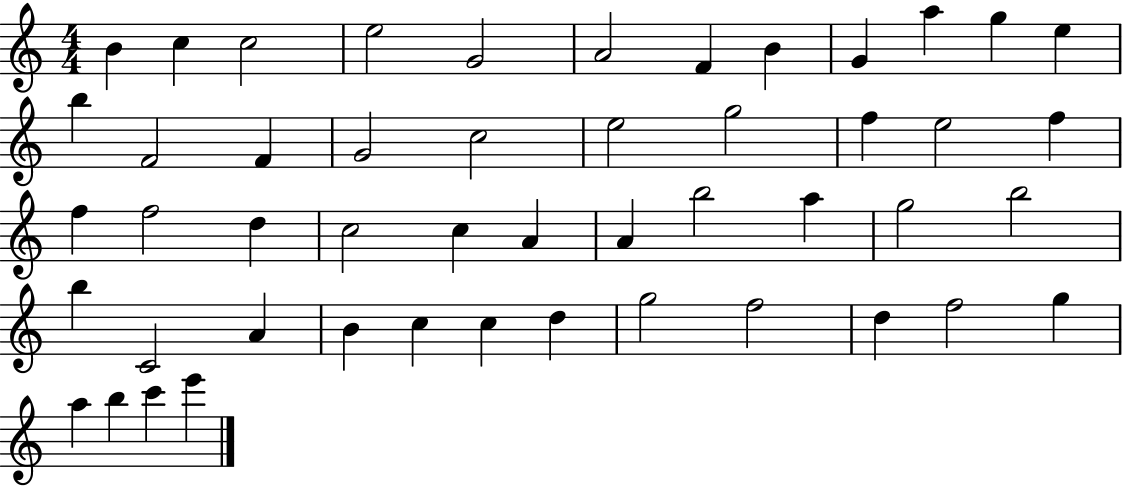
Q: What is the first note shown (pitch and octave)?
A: B4